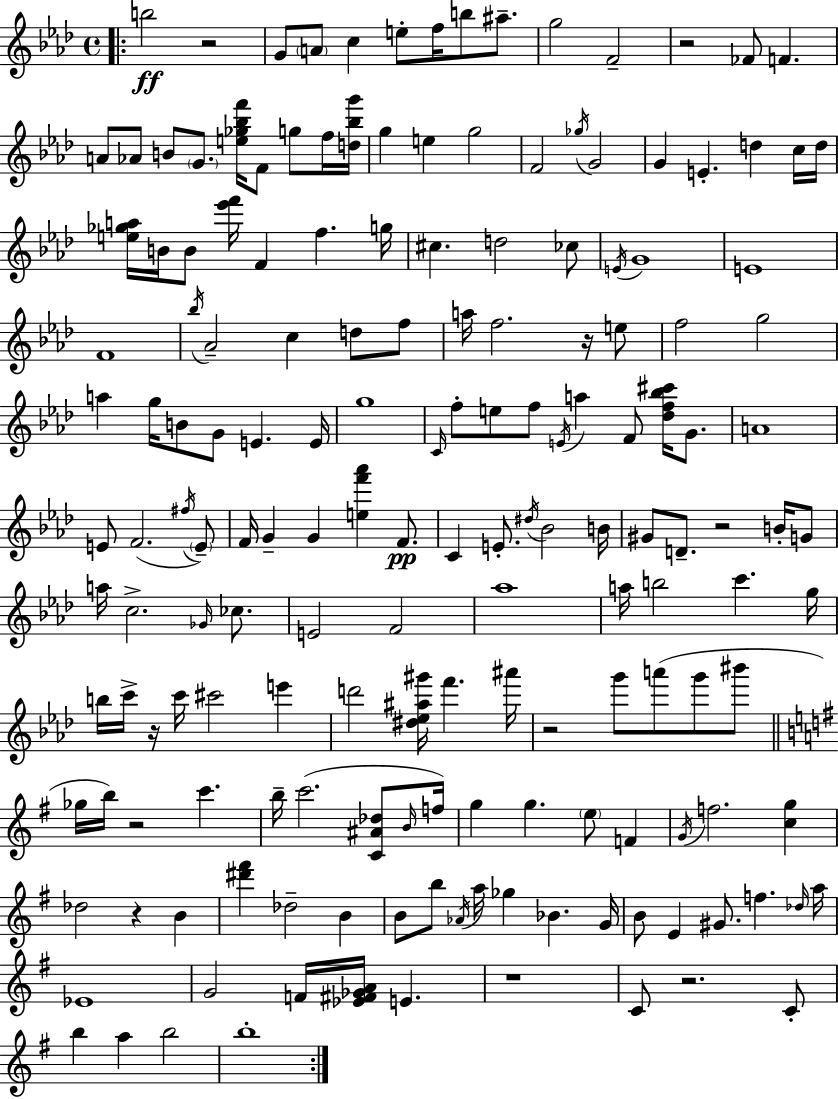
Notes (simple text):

B5/h R/h G4/e A4/e C5/q E5/e F5/s B5/e A#5/e. G5/h F4/h R/h Fb4/e F4/q. A4/e Ab4/e B4/e G4/e. [E5,Gb5,Bb5,F6]/s F4/e G5/e F5/s [D5,Bb5,G6]/s G5/q E5/q G5/h F4/h {Gb5/s} G4/h G4/q E4/q. D5/q C5/s D5/s [E5,Gb5,A5]/s B4/s B4/e [Eb6,F6]/s F4/q F5/q. G5/s C#5/q. D5/h Cb5/e {E4/s} G4/w E4/w F4/w {Bb5/s} Ab4/h C5/q D5/e F5/e A5/s F5/h. R/s E5/e F5/h G5/h A5/q G5/s B4/e G4/e E4/q. E4/s G5/w {C4/s} F5/e E5/e F5/e {E4/s} A5/q F4/e [Db5,F5,Bb5,C#6]/s G4/e. A4/w E4/e F4/h. {F#5/s} E4/e F4/s G4/q G4/q [E5,F6,Ab6]/q F4/e. C4/q E4/e. {D#5/s} Bb4/h B4/s G#4/e D4/e. R/h B4/s G4/e A5/s C5/h. {Gb4/s} Cb5/e. E4/h F4/h Ab5/w A5/s B5/h C6/q. G5/s B5/s C6/s R/s C6/s C#6/h E6/q D6/h [D#5,Eb5,A#5,G#6]/s F6/q. A#6/s R/h G6/e A6/e G6/e B#6/e Gb5/s B5/s R/h C6/q. B5/s C6/h. [C4,A#4,Db5]/e {B4/s} F5/s G5/q G5/q. E5/e F4/q {G4/s} F5/h. [C5,G5]/q Db5/h R/q B4/q [D#6,F#6]/q Db5/h B4/q B4/e B5/e {Ab4/s} A5/s Gb5/q Bb4/q. G4/s B4/e E4/q G#4/e. F5/q. {Db5/s} A5/s Eb4/w G4/h F4/s [Eb4,F#4,Gb4,A4]/s E4/q. R/w C4/e R/h. C4/e B5/q A5/q B5/h B5/w